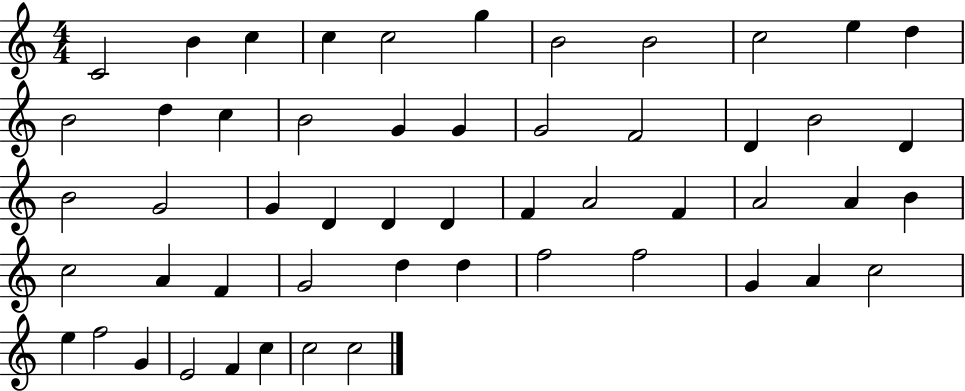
X:1
T:
M:4/4
L:1/8
K:C
C4 B2 c2 | c2 c4 g2 | B4 B4 | c4 e2 d2 |
B4 d2 c2 | B4 G2 G2 | G4 F4 | D2 B4 D2 |
B4 G4 | G2 D2 D2 D2 | F2 A4 F2 | A4 A2 B2 |
c4 A2 F2 | G4 d2 d2 | f4 f4 | G2 A2 c4 |
e2 f4 G2 | E4 F2 c2 | c4 c4 |]